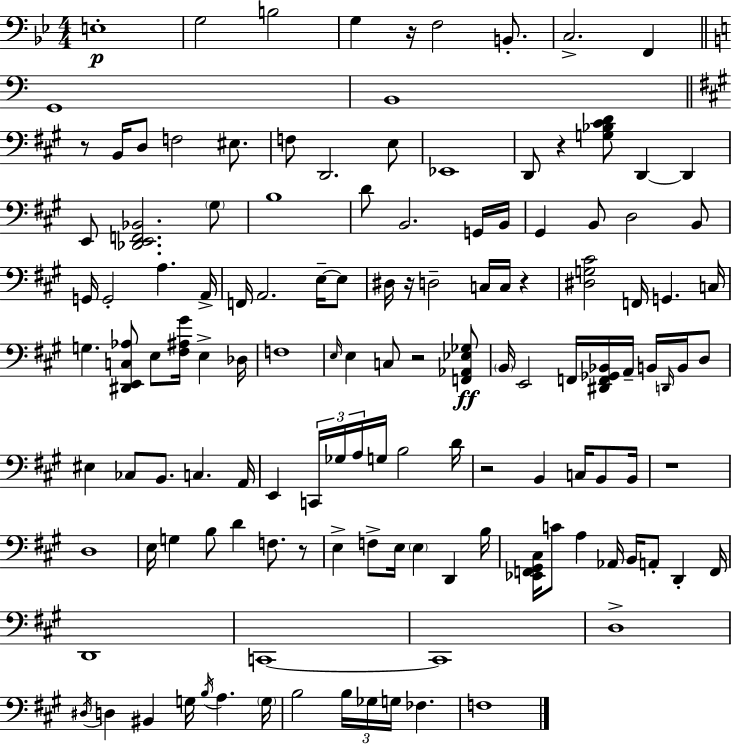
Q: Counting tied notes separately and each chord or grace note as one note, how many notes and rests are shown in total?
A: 132